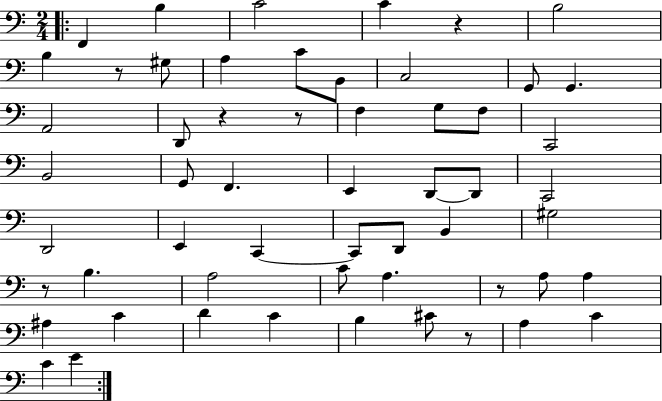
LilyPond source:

{
  \clef bass
  \numericTimeSignature
  \time 2/4
  \key c \major
  \repeat volta 2 { \bar ".|:" f,4 b4 | c'2 | c'4 r4 | b2 | \break b4 r8 gis8 | a4 c'8 b,8 | c2 | g,8 g,4. | \break a,2 | d,8 r4 r8 | f4 g8 f8 | c,2 | \break b,2 | g,8 f,4. | e,4 d,8~ d,8 | c,2 | \break d,2 | e,4 c,4~ | c,8 d,8 b,4 | gis2 | \break r8 b4. | a2 | c'8 a4. | r8 a8 a4 | \break ais4 c'4 | d'4 c'4 | b4 cis'8 r8 | a4 c'4 | \break c'4 e'4 | }
}